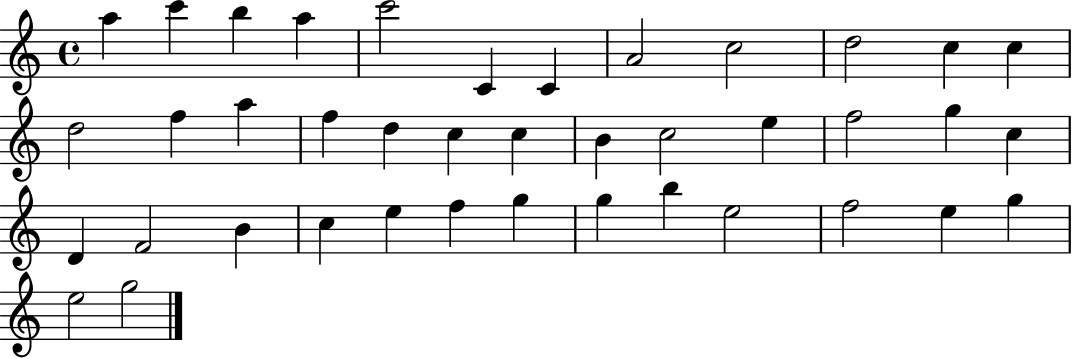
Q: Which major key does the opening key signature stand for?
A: C major